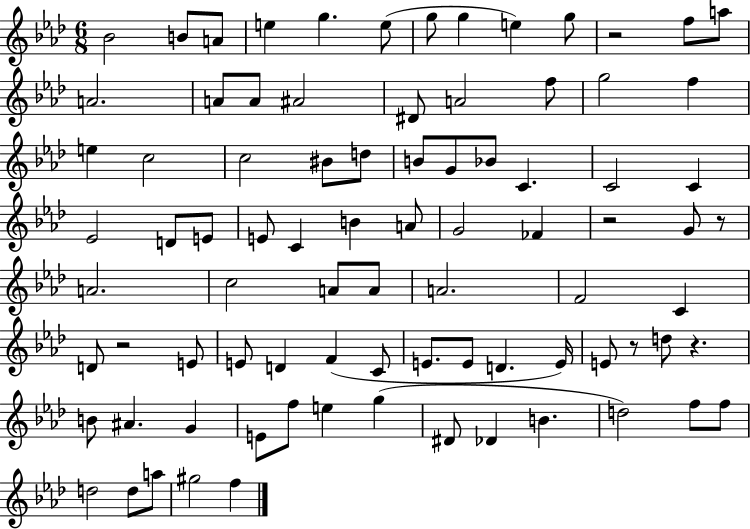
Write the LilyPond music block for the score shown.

{
  \clef treble
  \numericTimeSignature
  \time 6/8
  \key aes \major
  bes'2 b'8 a'8 | e''4 g''4. e''8( | g''8 g''4 e''4) g''8 | r2 f''8 a''8 | \break a'2. | a'8 a'8 ais'2 | dis'8 a'2 f''8 | g''2 f''4 | \break e''4 c''2 | c''2 bis'8 d''8 | b'8 g'8 bes'8 c'4. | c'2 c'4 | \break ees'2 d'8 e'8 | e'8 c'4 b'4 a'8 | g'2 fes'4 | r2 g'8 r8 | \break a'2. | c''2 a'8 a'8 | a'2. | f'2 c'4 | \break d'8 r2 e'8 | e'8 d'4 f'4( c'8 | e'8. e'8 d'4. e'16) | e'8 r8 d''8 r4. | \break b'8 ais'4. g'4 | e'8 f''8 e''4 g''4( | dis'8 des'4 b'4. | d''2) f''8 f''8 | \break d''2 d''8 a''8 | gis''2 f''4 | \bar "|."
}